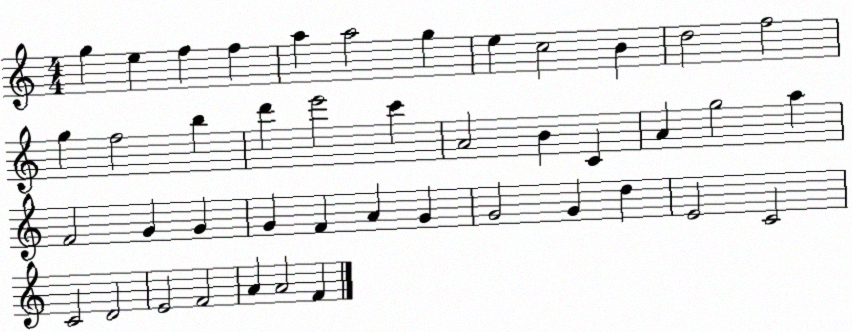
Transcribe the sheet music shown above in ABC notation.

X:1
T:
M:4/4
L:1/8
K:C
g2 e2 f2 f2 | a2 a4 g2 | e2 c4 B2 | d4 f4 |
g2 f4 b2 | d'2 e'4 c'2 | A4 B2 C2 | A2 g4 a2 |
F4 G2 G2 | G2 F2 A2 G2 | G4 G2 d2 | E4 C4 |
C4 D4 | E4 F4 | A2 A4 F2 |]